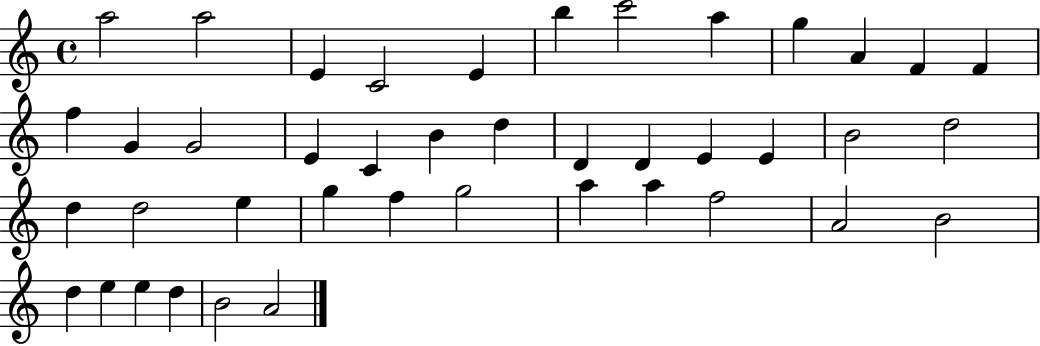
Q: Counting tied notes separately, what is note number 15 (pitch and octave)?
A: G4